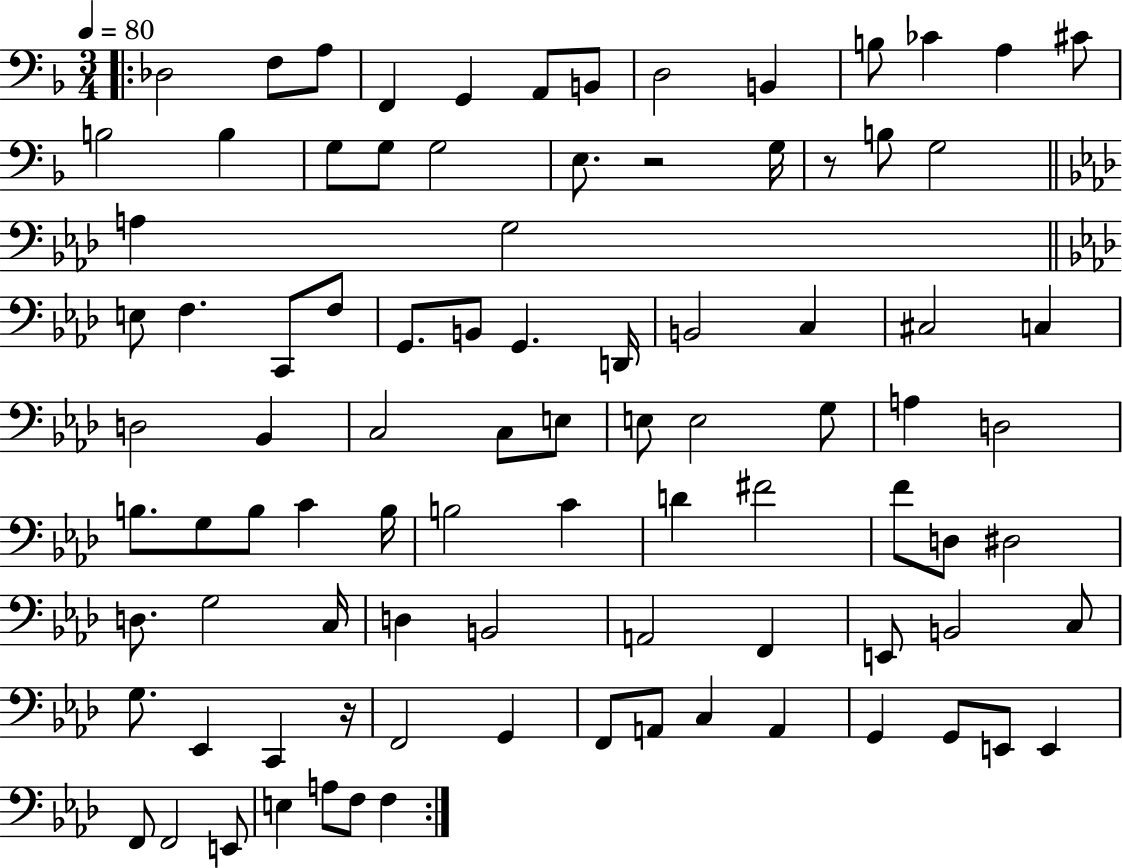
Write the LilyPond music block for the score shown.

{
  \clef bass
  \numericTimeSignature
  \time 3/4
  \key f \major
  \tempo 4 = 80
  \repeat volta 2 { \bar ".|:" des2 f8 a8 | f,4 g,4 a,8 b,8 | d2 b,4 | b8 ces'4 a4 cis'8 | \break b2 b4 | g8 g8 g2 | e8. r2 g16 | r8 b8 g2 | \break \bar "||" \break \key f \minor a4 g2 | \bar "||" \break \key aes \major e8 f4. c,8 f8 | g,8. b,8 g,4. d,16 | b,2 c4 | cis2 c4 | \break d2 bes,4 | c2 c8 e8 | e8 e2 g8 | a4 d2 | \break b8. g8 b8 c'4 b16 | b2 c'4 | d'4 fis'2 | f'8 d8 dis2 | \break d8. g2 c16 | d4 b,2 | a,2 f,4 | e,8 b,2 c8 | \break g8. ees,4 c,4 r16 | f,2 g,4 | f,8 a,8 c4 a,4 | g,4 g,8 e,8 e,4 | \break f,8 f,2 e,8 | e4 a8 f8 f4 | }
}